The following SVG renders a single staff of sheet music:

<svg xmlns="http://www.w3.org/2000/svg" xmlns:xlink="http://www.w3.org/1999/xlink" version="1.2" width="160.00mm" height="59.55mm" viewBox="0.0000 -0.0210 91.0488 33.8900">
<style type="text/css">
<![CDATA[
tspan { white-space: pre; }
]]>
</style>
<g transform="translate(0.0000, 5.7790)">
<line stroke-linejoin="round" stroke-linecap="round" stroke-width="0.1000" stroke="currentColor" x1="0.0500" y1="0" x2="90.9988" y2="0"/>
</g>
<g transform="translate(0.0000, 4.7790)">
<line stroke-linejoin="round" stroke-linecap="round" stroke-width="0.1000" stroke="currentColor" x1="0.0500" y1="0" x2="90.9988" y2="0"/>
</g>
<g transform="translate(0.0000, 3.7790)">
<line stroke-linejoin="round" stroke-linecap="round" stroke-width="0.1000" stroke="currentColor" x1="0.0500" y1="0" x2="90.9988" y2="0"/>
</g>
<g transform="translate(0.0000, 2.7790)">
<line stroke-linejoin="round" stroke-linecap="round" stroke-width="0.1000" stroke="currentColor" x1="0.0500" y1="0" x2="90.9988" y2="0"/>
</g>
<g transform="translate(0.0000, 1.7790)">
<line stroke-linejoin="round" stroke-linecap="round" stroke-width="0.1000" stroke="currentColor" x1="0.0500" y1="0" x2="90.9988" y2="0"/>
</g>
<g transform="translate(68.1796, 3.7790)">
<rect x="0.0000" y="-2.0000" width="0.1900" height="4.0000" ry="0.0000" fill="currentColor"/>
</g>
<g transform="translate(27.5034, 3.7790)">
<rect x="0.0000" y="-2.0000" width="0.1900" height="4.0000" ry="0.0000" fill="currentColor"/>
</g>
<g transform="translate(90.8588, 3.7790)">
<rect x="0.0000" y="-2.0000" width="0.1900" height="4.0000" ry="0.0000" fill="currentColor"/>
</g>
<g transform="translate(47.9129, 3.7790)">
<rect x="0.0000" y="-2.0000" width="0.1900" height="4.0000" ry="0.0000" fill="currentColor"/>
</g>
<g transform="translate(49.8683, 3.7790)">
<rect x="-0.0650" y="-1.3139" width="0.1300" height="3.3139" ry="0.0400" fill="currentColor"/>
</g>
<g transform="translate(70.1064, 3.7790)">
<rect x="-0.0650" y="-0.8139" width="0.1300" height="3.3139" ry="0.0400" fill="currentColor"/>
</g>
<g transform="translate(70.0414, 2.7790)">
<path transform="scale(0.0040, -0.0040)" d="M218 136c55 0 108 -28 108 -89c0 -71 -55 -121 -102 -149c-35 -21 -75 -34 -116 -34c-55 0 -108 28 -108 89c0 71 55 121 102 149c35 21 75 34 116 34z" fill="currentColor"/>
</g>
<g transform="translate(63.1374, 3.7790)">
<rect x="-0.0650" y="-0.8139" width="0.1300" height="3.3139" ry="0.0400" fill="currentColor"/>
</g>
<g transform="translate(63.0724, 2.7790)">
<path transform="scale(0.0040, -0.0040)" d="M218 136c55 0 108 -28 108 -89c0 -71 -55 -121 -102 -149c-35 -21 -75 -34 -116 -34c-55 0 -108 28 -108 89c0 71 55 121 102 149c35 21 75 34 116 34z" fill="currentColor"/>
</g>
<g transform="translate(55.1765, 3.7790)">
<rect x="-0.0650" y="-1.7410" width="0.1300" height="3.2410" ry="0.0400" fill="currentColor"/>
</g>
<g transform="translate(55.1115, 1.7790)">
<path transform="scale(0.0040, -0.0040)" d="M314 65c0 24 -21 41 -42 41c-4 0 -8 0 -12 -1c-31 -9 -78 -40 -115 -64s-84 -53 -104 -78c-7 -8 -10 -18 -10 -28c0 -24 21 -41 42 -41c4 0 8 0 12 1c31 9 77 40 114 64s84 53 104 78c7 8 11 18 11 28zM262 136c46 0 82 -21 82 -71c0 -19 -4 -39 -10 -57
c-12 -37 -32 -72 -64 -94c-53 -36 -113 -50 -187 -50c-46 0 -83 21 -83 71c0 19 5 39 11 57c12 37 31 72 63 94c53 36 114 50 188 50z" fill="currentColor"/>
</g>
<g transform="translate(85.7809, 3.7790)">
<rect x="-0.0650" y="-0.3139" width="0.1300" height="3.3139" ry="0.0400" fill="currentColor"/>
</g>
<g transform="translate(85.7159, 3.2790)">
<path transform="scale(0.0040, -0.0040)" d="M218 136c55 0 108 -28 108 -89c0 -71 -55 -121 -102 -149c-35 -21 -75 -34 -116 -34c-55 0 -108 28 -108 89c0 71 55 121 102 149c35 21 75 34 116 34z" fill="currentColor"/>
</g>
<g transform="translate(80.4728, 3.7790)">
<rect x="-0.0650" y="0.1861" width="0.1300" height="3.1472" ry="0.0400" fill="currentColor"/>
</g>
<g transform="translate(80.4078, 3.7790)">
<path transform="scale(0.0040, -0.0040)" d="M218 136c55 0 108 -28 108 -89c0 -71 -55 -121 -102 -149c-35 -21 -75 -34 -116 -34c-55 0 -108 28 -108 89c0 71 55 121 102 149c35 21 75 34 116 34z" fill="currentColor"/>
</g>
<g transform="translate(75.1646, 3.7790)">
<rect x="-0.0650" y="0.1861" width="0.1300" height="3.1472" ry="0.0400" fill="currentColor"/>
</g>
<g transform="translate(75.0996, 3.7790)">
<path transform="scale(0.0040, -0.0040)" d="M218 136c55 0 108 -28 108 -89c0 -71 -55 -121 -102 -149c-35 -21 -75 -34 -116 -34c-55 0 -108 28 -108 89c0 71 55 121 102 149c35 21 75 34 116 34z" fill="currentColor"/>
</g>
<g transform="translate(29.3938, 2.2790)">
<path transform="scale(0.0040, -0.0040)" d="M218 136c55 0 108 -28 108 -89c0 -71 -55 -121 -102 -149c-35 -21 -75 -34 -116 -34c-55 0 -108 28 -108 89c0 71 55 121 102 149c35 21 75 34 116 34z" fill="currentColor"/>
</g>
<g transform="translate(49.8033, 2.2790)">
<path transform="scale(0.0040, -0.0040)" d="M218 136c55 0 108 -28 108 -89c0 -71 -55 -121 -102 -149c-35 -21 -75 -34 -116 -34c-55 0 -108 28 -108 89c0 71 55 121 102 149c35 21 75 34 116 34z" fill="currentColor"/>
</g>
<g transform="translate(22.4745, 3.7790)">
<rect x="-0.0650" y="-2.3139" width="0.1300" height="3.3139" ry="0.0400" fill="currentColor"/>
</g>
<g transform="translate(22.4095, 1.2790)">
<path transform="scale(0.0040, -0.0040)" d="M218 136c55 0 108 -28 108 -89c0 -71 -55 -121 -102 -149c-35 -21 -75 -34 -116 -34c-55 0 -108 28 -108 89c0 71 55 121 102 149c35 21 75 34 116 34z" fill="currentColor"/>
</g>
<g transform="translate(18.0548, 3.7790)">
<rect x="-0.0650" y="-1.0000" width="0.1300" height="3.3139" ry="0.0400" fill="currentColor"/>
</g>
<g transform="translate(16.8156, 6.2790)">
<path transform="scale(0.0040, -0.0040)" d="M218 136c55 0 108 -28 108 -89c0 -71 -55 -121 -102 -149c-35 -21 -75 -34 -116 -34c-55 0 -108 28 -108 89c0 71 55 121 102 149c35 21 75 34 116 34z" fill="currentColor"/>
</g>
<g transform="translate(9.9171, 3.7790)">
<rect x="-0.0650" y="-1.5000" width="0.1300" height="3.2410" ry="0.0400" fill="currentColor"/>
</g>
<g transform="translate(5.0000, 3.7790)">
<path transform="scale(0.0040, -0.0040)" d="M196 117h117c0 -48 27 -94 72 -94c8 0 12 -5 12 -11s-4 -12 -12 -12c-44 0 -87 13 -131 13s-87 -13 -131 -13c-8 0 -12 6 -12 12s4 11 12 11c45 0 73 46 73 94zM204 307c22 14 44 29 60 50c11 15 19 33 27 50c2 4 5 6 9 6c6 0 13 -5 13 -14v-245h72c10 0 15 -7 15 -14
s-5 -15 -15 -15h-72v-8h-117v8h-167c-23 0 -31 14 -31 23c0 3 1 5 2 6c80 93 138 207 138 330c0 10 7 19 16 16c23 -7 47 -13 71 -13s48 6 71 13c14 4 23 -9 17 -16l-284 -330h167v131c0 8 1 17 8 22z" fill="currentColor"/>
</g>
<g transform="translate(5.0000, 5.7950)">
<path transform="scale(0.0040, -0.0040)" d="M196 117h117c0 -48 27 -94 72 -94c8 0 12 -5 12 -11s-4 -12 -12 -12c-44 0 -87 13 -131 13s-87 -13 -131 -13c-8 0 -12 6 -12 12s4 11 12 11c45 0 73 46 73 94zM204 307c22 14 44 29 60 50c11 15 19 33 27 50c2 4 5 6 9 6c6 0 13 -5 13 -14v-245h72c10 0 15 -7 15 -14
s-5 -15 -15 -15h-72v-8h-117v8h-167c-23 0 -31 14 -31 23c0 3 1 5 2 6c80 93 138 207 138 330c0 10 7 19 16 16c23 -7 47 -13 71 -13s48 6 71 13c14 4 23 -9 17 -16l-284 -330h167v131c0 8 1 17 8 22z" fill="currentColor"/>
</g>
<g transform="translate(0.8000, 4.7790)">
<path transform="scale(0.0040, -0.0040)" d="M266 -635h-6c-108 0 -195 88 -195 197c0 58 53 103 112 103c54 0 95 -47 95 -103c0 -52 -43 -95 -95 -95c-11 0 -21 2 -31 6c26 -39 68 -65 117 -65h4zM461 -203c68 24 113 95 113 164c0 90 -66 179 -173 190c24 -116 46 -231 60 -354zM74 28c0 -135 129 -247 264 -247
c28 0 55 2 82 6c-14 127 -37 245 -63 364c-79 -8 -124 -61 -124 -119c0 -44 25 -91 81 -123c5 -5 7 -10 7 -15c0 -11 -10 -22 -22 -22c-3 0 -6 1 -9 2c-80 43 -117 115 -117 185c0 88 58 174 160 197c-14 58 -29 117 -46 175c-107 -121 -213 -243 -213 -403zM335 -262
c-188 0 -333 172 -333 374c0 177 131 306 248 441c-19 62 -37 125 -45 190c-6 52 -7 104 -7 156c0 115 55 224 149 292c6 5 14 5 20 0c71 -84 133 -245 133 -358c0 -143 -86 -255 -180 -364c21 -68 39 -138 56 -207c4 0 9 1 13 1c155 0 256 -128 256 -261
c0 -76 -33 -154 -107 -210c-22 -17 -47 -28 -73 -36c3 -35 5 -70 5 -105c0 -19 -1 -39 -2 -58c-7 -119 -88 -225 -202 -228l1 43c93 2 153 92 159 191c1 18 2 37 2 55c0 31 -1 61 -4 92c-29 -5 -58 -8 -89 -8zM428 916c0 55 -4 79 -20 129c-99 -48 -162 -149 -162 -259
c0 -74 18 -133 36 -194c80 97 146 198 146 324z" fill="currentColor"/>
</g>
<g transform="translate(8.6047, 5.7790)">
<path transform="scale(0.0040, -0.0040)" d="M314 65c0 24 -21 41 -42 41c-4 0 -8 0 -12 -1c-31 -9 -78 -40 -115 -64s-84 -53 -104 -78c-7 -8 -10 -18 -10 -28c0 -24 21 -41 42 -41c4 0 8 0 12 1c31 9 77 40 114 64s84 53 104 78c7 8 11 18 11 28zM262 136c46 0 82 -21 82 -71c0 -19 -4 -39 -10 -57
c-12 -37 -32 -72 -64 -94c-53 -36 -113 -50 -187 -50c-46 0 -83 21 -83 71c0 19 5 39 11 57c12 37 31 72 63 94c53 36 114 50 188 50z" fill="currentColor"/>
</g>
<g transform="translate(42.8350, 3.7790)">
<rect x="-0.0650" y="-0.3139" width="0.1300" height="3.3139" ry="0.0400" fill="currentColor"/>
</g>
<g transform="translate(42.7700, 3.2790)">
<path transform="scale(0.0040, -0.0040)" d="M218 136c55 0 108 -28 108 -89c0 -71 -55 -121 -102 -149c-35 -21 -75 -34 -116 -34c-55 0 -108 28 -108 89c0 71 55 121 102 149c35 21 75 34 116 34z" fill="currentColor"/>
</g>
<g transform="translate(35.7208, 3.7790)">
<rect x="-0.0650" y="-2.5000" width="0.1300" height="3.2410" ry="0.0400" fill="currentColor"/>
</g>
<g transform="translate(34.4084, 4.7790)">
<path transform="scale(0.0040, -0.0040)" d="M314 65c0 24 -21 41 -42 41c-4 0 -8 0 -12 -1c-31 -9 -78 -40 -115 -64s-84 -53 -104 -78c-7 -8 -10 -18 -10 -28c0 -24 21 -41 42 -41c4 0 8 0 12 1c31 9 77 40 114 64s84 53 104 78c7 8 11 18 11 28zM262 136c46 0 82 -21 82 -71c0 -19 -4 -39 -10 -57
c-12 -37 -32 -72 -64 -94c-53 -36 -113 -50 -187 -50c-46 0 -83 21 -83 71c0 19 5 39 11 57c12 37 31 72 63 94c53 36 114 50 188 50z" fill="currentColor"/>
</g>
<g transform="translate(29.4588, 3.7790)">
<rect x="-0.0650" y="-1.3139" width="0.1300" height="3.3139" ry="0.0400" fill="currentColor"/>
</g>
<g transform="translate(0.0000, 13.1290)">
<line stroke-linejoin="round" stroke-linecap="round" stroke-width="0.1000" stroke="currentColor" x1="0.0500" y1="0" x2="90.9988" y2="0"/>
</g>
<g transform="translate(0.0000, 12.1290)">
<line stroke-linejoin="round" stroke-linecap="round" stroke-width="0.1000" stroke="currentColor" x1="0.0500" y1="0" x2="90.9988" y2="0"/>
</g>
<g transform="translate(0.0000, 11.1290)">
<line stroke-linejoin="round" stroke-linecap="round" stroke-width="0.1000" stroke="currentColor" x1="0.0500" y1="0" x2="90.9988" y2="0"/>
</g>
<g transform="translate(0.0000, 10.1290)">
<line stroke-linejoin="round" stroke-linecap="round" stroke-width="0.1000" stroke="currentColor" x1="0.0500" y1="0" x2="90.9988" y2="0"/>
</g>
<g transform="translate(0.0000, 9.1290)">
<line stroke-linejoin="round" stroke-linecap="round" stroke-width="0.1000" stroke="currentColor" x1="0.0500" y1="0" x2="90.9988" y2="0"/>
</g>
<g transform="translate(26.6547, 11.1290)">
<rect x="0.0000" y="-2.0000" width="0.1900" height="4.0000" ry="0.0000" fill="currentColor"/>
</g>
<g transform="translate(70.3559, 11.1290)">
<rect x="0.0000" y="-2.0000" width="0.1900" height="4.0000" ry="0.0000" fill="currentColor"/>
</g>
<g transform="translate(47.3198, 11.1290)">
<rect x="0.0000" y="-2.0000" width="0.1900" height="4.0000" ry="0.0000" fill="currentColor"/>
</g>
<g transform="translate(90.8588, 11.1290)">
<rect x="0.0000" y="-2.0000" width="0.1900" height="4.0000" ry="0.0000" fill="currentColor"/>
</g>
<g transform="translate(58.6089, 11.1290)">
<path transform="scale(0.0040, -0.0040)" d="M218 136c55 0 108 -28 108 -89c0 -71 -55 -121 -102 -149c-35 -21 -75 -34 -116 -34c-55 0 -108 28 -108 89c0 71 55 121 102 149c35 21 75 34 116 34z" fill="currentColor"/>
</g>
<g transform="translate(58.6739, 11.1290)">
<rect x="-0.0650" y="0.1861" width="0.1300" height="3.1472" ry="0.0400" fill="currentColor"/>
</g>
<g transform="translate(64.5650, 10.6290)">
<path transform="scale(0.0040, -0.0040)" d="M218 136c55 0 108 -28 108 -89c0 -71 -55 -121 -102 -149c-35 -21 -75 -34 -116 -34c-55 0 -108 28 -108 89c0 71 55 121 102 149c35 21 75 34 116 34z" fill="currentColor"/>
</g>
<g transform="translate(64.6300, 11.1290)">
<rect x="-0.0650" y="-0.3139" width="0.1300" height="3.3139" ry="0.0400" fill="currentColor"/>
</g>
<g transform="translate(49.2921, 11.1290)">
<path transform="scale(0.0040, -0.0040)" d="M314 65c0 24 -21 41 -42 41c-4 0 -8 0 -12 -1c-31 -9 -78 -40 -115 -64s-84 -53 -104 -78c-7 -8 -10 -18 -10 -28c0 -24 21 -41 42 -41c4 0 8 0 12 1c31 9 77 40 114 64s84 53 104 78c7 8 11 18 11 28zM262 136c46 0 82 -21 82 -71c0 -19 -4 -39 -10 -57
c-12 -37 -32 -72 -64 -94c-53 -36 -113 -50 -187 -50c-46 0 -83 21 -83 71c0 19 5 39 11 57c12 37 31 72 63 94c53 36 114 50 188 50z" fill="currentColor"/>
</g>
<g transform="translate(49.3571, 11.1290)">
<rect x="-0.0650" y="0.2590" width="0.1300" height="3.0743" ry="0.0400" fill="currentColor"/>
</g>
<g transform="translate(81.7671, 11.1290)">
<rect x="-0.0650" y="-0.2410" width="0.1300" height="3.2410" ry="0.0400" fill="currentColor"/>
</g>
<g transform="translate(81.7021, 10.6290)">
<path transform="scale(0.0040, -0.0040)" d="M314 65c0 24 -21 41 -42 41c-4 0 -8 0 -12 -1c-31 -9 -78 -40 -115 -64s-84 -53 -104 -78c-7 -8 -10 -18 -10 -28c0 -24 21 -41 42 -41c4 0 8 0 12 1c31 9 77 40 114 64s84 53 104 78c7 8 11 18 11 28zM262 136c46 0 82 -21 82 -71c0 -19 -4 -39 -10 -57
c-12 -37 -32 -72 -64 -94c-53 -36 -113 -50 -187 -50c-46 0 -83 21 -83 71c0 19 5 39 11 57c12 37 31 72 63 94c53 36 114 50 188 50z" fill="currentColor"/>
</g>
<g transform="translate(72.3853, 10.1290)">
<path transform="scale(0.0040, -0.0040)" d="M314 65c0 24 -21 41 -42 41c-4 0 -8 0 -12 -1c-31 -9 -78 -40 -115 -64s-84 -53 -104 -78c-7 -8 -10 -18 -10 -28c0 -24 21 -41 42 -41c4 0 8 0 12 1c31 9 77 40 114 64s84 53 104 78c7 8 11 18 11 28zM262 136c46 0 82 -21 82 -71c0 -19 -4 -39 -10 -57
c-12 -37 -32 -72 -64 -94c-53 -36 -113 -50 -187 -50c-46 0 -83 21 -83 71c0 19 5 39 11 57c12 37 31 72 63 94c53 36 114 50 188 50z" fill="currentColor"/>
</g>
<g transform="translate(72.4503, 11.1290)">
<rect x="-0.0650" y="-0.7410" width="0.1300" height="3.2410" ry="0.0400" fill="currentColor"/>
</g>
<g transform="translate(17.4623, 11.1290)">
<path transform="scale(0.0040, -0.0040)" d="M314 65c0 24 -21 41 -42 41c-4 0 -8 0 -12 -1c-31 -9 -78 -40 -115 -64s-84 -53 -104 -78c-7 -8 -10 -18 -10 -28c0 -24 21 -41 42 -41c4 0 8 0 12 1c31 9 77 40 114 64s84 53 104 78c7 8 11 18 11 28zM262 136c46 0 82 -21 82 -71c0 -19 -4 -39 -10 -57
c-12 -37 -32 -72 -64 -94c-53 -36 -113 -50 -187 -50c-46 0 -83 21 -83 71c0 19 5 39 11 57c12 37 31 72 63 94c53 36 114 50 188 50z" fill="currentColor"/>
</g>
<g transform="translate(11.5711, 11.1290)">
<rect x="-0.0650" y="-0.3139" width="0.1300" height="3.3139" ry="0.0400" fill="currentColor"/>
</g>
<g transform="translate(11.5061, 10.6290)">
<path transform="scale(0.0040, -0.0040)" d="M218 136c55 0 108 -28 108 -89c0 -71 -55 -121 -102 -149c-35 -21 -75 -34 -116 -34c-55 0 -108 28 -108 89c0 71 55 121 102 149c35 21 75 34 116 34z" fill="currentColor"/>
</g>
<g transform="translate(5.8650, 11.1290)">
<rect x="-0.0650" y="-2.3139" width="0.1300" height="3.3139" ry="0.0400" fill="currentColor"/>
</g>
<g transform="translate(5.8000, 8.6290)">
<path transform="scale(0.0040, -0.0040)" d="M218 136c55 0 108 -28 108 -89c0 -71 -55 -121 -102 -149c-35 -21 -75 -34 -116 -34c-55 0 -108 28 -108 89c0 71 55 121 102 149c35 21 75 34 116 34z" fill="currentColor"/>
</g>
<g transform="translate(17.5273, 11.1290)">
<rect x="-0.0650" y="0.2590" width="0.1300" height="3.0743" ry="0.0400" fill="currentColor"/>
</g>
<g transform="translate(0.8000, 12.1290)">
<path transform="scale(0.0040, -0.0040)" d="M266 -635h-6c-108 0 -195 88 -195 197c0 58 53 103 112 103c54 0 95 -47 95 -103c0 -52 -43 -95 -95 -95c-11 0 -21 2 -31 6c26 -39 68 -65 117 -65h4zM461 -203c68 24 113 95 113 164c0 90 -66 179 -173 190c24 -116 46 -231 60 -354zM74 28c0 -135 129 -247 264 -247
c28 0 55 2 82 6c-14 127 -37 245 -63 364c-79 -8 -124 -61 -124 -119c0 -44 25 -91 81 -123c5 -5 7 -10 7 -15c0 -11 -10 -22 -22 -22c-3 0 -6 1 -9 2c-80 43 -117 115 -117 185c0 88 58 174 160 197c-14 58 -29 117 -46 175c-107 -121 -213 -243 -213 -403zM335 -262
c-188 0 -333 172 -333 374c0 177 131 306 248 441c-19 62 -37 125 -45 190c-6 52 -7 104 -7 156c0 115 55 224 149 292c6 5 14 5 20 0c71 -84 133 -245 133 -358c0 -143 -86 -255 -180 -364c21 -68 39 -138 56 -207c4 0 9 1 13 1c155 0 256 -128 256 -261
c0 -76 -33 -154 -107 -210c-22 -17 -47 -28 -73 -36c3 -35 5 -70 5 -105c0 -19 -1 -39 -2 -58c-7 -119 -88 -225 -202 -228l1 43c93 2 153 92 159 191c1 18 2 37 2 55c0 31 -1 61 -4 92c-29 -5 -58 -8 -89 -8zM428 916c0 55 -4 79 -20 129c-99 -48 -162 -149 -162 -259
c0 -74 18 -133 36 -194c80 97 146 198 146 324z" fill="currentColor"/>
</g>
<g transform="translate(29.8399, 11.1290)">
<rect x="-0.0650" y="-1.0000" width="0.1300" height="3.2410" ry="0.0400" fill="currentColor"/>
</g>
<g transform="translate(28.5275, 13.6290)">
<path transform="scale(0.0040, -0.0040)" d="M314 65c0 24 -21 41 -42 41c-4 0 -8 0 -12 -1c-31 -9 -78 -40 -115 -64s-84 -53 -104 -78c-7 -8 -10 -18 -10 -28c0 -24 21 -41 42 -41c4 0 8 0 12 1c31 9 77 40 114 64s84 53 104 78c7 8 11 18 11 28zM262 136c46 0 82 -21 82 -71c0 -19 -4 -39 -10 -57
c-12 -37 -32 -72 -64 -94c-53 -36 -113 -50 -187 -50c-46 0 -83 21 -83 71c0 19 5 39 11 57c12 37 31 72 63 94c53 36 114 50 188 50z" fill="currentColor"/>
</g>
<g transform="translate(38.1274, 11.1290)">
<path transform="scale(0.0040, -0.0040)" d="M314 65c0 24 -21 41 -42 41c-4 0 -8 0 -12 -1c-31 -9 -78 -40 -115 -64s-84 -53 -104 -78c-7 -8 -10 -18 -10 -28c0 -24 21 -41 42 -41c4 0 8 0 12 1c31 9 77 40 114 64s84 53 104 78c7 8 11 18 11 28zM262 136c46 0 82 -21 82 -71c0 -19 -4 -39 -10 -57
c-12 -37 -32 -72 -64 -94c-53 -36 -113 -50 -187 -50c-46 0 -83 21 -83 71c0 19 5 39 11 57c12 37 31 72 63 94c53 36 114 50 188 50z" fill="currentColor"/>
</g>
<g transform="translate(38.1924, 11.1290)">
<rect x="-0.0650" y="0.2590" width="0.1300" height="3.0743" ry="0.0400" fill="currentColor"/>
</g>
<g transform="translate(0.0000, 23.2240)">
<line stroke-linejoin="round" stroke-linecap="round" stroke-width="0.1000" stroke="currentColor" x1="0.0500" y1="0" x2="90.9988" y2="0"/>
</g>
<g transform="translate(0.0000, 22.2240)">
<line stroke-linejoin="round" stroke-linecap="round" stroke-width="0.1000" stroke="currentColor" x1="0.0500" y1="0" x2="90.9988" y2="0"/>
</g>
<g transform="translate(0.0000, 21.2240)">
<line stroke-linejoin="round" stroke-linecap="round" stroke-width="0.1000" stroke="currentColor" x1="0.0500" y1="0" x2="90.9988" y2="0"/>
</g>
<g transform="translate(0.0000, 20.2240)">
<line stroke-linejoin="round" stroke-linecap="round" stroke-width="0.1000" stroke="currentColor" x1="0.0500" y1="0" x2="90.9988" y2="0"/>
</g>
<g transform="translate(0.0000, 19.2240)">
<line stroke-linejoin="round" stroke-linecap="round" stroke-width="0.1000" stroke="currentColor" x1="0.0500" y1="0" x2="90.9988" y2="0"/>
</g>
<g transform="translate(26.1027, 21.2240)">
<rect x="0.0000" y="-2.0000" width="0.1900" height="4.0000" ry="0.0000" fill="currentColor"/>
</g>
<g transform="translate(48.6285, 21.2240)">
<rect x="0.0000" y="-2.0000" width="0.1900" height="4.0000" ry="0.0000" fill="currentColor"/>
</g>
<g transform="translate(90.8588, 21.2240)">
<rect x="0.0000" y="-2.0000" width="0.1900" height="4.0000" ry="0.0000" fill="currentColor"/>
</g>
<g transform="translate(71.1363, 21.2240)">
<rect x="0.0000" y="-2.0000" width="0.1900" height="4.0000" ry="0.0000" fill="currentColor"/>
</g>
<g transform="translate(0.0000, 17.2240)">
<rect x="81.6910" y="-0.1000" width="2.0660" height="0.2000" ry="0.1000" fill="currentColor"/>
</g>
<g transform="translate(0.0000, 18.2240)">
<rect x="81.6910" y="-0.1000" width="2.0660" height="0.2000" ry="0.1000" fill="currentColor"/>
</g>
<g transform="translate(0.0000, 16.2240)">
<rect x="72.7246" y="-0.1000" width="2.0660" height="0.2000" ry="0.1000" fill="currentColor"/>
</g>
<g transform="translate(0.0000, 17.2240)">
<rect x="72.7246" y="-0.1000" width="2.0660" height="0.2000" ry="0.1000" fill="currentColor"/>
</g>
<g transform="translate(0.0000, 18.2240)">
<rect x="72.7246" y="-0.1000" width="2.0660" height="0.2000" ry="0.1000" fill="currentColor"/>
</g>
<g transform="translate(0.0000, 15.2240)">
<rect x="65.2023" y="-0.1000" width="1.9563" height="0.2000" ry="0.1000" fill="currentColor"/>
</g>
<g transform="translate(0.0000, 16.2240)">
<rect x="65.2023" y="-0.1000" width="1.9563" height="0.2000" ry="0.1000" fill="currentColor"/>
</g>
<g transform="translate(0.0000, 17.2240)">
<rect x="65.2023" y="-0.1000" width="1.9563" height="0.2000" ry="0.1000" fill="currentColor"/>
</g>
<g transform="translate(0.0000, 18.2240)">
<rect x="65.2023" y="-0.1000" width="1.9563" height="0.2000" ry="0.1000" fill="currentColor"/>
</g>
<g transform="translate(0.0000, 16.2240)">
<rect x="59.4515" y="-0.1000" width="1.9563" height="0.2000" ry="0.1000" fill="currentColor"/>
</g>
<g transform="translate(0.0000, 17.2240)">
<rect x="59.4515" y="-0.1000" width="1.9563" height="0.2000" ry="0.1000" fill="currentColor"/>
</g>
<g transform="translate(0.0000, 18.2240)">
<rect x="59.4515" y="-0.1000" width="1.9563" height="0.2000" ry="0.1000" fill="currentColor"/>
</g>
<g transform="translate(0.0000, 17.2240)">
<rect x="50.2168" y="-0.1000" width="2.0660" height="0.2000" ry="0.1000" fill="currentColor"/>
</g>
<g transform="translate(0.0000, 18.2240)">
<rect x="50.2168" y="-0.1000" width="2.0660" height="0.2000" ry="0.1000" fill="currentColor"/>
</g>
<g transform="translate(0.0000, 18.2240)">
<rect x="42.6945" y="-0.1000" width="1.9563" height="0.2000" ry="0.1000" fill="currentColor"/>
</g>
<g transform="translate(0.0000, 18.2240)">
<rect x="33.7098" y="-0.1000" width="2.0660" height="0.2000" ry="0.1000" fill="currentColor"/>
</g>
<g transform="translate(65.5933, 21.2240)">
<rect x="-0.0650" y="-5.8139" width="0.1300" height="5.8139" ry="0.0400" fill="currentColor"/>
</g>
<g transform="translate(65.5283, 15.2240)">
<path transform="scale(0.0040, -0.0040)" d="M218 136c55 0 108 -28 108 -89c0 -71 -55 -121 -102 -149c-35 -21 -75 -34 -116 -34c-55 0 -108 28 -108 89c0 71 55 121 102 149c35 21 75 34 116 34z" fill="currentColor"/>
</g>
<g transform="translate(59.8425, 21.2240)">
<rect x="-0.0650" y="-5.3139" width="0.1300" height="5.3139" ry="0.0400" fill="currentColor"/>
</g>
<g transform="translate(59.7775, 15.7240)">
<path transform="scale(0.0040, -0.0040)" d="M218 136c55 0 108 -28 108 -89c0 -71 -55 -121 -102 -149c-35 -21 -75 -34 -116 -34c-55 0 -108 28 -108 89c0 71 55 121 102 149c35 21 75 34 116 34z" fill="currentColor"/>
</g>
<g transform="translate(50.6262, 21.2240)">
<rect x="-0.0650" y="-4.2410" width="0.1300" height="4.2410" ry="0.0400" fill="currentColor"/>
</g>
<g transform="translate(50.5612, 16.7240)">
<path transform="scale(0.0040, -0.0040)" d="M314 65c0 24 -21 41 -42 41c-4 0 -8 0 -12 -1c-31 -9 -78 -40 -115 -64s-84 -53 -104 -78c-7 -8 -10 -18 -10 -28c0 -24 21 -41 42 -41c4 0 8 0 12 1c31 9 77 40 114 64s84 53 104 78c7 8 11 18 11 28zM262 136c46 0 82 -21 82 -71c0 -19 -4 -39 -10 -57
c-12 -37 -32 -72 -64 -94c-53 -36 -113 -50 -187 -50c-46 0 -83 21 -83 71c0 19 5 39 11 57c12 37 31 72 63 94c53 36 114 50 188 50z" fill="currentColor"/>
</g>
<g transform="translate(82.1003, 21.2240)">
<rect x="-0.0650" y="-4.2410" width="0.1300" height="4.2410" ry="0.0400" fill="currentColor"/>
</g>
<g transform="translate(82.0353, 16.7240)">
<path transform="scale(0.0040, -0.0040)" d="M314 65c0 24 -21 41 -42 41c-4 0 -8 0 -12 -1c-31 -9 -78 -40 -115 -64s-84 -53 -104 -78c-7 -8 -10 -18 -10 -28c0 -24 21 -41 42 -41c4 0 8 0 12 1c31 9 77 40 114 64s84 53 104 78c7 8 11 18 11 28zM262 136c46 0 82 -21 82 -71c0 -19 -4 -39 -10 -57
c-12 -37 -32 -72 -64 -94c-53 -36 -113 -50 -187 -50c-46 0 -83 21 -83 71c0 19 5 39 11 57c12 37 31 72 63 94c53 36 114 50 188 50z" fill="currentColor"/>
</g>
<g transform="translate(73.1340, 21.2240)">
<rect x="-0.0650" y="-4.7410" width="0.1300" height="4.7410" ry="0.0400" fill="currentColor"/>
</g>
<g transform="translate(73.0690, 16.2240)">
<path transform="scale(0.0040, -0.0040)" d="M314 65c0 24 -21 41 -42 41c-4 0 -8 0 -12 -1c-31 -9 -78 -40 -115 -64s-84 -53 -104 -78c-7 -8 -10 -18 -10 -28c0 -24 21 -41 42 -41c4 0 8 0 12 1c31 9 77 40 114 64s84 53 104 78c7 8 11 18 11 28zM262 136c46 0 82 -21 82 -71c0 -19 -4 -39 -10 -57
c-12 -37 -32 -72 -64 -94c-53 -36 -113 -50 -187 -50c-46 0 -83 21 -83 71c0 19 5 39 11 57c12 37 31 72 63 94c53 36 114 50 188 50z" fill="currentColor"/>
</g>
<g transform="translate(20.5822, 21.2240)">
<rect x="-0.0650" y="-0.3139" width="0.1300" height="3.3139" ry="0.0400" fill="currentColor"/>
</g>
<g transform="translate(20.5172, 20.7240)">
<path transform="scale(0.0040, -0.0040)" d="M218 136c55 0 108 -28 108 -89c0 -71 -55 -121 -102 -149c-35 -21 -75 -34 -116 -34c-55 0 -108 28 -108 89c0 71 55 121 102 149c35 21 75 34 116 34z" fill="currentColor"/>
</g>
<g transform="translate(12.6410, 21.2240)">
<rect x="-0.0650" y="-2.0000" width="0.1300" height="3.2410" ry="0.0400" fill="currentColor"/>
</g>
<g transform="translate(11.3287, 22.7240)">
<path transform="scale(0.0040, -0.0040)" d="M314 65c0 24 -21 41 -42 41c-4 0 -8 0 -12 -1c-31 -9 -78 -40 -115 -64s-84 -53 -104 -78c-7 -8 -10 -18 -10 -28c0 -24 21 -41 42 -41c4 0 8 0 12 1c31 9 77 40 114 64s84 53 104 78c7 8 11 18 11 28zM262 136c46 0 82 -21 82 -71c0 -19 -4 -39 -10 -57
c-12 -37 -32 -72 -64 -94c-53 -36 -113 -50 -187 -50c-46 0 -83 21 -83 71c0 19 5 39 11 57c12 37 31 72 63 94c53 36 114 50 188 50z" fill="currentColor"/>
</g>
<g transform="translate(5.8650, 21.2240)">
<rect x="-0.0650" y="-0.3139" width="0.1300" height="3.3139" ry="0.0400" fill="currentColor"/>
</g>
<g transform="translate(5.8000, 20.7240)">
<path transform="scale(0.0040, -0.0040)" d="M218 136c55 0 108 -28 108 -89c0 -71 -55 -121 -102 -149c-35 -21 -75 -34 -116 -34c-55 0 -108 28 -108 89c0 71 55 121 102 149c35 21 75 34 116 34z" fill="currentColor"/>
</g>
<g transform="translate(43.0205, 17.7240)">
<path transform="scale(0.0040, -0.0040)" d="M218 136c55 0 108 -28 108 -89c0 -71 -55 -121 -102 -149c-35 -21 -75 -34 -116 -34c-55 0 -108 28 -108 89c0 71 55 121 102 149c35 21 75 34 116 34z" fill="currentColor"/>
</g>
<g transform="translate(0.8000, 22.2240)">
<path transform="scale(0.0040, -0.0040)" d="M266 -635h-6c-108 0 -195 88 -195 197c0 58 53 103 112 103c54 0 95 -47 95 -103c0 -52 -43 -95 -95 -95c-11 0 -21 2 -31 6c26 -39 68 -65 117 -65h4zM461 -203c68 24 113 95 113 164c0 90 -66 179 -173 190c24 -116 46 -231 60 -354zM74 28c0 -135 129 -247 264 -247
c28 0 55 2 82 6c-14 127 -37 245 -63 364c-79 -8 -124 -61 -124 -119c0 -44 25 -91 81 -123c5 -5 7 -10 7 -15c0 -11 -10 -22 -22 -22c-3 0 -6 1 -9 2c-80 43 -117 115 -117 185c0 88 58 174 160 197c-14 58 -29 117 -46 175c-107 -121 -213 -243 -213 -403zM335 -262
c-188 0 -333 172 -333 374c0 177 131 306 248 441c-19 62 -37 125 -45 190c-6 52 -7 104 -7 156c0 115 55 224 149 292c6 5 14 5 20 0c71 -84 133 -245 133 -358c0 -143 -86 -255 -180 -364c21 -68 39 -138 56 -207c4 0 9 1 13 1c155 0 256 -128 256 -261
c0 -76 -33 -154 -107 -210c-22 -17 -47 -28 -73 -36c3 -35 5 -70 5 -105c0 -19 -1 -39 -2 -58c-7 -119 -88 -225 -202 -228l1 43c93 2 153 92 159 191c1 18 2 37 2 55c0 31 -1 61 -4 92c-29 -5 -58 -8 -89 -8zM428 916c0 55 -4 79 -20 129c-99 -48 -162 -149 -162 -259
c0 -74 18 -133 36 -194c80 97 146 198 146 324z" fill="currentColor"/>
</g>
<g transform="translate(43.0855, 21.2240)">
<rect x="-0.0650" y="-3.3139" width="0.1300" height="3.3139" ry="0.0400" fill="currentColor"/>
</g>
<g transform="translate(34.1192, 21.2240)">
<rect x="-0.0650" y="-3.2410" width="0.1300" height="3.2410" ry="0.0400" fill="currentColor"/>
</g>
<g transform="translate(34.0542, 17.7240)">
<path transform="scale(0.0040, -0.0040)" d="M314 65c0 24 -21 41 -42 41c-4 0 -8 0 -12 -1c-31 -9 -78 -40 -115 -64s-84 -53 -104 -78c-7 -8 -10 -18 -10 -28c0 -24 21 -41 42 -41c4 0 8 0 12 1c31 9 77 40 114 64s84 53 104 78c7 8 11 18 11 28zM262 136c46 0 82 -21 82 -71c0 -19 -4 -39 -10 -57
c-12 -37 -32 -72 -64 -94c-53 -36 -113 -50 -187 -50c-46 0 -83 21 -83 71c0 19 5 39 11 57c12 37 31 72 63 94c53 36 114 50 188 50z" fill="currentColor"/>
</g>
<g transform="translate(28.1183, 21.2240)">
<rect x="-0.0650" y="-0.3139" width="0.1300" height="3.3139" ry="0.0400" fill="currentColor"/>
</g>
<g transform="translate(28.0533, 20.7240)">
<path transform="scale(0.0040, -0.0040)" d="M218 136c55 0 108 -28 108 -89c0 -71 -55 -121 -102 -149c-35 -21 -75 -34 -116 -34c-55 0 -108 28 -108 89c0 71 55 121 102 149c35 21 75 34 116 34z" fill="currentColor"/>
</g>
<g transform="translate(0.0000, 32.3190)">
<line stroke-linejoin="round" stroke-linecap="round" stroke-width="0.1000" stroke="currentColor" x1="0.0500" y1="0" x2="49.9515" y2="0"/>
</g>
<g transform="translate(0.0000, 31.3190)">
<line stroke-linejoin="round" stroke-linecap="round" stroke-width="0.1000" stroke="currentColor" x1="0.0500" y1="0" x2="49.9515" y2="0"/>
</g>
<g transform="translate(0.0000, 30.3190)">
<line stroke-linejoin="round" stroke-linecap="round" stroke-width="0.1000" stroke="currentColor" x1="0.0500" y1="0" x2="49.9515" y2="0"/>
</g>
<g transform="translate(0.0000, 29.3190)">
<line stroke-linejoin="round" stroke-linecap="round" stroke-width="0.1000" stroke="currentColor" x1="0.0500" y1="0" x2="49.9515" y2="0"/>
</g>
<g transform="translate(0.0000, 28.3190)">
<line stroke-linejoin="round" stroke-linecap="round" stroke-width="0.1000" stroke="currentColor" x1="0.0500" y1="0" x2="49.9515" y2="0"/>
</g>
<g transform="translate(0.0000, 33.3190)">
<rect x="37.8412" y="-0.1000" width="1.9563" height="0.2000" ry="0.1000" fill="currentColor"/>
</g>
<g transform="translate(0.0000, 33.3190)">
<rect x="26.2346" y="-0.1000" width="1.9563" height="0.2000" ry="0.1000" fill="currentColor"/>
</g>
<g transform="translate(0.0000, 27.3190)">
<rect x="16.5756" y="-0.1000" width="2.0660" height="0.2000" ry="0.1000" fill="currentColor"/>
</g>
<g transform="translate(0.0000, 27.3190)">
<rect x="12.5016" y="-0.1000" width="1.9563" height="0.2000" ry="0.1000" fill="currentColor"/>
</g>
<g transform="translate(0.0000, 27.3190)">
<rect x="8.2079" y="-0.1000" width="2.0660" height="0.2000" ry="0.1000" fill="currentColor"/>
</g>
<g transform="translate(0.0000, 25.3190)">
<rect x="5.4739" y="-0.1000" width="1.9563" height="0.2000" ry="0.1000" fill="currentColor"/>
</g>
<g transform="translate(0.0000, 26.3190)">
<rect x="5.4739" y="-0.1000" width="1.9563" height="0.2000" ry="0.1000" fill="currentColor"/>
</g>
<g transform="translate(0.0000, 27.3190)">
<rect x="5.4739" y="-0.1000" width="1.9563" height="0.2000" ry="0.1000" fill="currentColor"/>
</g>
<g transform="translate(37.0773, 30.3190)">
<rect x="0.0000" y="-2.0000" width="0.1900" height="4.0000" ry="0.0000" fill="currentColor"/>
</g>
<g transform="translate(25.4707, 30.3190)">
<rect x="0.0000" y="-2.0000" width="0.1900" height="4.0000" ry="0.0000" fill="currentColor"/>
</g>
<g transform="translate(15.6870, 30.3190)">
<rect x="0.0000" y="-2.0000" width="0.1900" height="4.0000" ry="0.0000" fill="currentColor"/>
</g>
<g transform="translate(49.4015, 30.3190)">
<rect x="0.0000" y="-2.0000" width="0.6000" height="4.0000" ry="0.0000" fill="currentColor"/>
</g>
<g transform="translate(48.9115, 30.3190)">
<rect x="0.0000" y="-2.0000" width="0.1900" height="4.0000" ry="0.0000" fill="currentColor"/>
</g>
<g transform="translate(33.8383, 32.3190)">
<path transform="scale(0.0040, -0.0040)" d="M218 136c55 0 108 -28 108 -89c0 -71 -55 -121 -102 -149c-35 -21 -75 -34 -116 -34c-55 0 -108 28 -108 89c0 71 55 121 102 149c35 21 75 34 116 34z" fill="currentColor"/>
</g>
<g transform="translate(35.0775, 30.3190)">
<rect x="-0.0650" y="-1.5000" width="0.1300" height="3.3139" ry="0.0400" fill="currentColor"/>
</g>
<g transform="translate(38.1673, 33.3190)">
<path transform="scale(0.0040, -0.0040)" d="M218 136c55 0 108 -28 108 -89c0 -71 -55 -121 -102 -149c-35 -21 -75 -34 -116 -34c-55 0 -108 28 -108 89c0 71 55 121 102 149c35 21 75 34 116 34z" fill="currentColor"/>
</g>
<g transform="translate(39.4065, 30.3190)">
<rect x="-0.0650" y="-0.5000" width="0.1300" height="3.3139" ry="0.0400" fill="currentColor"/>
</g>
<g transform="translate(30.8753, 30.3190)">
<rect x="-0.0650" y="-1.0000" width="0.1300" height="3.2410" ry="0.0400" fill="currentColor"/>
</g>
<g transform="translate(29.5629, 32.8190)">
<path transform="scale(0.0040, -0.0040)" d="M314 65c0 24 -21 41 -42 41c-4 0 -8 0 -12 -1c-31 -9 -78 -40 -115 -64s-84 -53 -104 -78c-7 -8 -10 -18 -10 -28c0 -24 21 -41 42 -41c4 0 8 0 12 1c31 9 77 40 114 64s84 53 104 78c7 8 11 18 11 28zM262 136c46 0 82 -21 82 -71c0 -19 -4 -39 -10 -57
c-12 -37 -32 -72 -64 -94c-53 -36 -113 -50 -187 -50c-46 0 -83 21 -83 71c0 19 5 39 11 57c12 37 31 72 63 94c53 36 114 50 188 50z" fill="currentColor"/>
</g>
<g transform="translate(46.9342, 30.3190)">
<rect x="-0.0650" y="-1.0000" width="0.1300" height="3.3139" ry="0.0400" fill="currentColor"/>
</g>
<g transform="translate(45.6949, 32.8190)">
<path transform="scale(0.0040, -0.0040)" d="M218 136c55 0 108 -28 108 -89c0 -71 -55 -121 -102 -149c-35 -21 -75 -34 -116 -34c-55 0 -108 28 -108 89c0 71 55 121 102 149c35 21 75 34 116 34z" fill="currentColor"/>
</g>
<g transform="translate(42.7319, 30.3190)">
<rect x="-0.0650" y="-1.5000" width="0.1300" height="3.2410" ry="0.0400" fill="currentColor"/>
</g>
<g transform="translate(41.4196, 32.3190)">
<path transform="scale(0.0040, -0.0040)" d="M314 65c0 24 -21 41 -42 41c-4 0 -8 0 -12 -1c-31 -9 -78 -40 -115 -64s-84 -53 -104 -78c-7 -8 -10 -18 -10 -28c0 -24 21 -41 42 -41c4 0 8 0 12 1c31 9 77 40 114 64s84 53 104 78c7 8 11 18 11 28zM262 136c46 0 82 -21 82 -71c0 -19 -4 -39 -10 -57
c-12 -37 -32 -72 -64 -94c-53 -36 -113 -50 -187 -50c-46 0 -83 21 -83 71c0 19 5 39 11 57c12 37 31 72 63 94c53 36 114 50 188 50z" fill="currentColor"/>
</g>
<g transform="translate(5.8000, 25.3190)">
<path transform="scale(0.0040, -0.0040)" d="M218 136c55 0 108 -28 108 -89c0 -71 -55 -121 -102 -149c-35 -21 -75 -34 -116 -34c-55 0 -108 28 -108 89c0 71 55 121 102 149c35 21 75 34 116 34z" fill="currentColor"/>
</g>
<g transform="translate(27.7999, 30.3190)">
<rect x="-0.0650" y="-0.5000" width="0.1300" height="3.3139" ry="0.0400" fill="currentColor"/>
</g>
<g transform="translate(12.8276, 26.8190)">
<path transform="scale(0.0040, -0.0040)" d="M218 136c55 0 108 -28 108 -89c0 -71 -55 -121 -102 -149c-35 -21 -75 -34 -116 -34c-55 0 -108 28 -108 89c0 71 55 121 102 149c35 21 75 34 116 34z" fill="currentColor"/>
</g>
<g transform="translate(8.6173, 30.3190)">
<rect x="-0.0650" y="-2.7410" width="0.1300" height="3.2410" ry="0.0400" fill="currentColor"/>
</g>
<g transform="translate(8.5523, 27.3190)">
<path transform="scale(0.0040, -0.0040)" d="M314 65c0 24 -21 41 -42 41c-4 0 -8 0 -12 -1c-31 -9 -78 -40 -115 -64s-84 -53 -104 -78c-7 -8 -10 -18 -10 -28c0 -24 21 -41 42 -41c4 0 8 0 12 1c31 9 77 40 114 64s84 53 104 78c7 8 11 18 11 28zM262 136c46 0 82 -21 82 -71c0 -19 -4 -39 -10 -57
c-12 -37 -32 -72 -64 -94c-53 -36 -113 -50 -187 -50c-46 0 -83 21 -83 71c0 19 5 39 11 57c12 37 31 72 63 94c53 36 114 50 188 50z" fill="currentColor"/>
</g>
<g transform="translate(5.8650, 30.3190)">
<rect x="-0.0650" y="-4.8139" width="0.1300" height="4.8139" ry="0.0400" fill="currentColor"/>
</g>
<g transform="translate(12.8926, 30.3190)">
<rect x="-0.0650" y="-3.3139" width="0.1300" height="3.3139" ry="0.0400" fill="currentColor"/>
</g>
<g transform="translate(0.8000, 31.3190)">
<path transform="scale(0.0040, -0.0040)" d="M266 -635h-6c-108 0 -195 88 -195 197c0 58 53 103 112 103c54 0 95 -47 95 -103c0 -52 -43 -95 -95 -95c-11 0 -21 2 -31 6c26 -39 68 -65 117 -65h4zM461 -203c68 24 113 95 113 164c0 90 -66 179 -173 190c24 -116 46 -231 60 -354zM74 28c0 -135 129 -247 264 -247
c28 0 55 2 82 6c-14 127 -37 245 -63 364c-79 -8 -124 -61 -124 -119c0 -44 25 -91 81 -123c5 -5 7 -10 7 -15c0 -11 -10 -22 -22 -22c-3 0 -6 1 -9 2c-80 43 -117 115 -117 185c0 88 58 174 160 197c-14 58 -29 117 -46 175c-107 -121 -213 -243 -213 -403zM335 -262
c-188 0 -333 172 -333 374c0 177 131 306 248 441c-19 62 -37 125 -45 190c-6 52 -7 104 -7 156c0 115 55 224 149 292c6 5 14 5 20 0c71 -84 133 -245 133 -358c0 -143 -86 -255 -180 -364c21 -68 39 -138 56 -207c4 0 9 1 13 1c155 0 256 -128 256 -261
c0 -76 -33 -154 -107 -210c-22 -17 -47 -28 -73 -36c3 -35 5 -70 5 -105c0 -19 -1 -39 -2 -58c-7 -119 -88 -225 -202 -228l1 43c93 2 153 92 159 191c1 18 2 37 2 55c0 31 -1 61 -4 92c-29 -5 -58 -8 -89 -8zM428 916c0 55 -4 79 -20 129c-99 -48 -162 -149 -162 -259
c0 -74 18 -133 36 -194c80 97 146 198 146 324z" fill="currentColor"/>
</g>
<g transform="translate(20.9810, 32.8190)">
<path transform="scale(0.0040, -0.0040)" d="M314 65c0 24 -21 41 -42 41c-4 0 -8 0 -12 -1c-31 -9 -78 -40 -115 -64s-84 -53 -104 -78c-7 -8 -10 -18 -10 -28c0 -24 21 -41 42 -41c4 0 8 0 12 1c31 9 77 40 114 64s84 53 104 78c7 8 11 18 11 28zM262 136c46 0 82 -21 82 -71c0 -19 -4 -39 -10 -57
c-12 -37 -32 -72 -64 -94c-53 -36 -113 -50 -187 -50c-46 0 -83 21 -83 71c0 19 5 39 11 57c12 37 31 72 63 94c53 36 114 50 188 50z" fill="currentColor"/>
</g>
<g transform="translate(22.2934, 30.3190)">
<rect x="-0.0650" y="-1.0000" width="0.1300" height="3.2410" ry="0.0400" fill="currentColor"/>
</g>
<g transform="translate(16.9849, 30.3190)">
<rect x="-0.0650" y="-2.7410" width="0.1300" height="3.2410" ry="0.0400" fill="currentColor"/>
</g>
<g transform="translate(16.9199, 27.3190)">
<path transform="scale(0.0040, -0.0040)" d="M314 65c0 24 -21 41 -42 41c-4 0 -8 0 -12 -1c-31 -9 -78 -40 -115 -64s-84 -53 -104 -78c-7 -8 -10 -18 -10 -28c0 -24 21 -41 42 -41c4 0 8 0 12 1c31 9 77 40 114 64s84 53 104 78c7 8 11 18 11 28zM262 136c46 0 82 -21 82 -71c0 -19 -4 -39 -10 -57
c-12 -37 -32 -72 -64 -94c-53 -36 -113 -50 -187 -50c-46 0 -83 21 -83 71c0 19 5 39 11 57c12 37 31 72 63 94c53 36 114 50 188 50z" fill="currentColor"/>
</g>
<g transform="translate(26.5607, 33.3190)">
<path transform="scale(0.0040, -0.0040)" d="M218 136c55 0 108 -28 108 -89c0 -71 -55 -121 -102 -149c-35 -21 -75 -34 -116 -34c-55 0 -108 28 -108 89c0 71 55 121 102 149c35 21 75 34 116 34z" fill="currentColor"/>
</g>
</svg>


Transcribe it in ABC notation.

X:1
T:
M:4/4
L:1/8
K:C
E4 D2 g2 | e2 G4 c2 | e2 f4 d2 | d2 B2 B2 c2 |
g2 c2 B4 | D4 B4 | B4 B2 c2 | d4 c4 |
c2 F4 c2 | c2 b4 b2 | d'4 f'2 g'2 | e'4 d'4 |
e'2 a4 b2 | a4 D4 | C2 D4 E2 | C2 E4 D2 |]